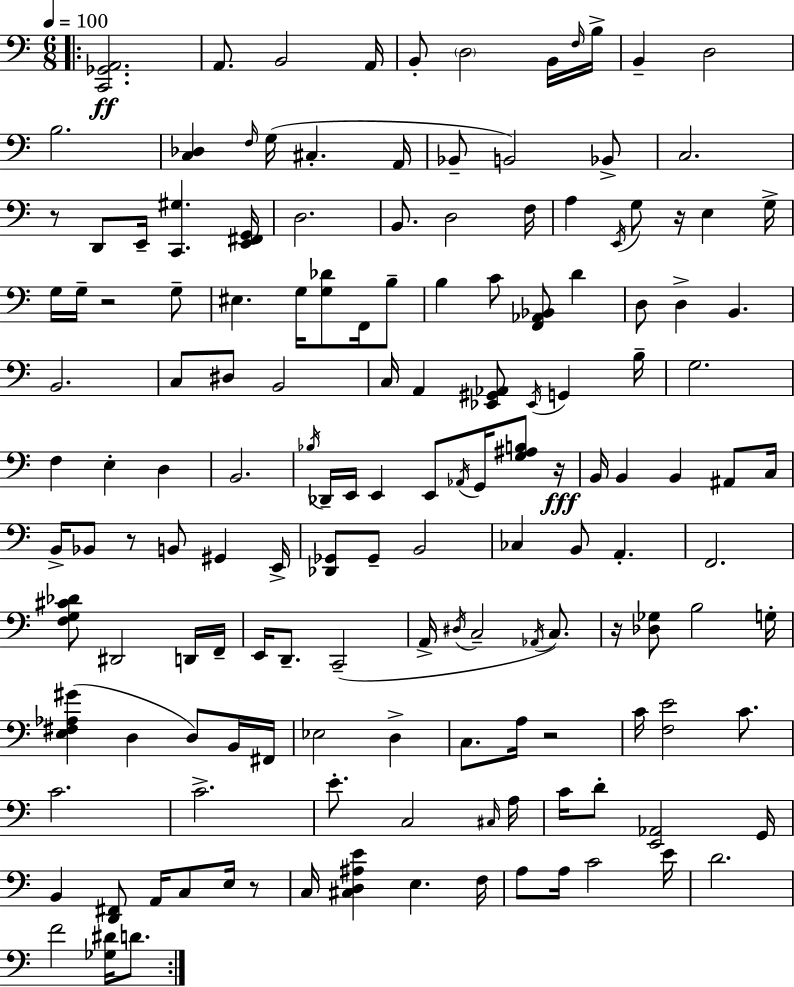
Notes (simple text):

[C2,Gb2,A2]/h. A2/e. B2/h A2/s B2/e D3/h B2/s {F3/s} B3/s B2/q D3/h B3/h. [C3,Db3]/q {F3/s} G3/s C#3/q. A2/s Bb2/e B2/h Bb2/e C3/h. R/e D2/e E2/s [C2,G#3]/q. [E2,F#2,G2]/s D3/h. B2/e. D3/h F3/s A3/q {E2/s} G3/e R/s E3/q G3/s G3/s G3/s R/h G3/e E#3/q. G3/s [G3,Db4]/e F2/s B3/e B3/q C4/e [F2,Ab2,Bb2]/e D4/q D3/e D3/q B2/q. B2/h. C3/e D#3/e B2/h C3/s A2/q [Eb2,G#2,Ab2]/e {Eb2/s} G2/q B3/s G3/h. F3/q E3/q D3/q B2/h. {Bb3/s} Db2/s E2/s E2/q E2/e {Ab2/s} G2/s [G3,A#3,B3]/e R/s B2/s B2/q B2/q A#2/e C3/s B2/s Bb2/e R/e B2/e G#2/q E2/s [Db2,Gb2]/e Gb2/e B2/h Cb3/q B2/e A2/q. F2/h. [F3,G3,C#4,Db4]/e D#2/h D2/s F2/s E2/s D2/e. C2/h A2/s {D#3/s} C3/h {Ab2/s} C3/e. R/s [Db3,Gb3]/e B3/h G3/s [E3,F#3,Ab3,G#4]/q D3/q D3/e B2/s F#2/s Eb3/h D3/q C3/e. A3/s R/h C4/s [F3,E4]/h C4/e. C4/h. C4/h. E4/e. C3/h {C#3/s} A3/s C4/s D4/e [E2,Ab2]/h G2/s B2/q [D2,F#2]/e A2/s C3/e E3/s R/e C3/s [C#3,D3,A#3,E4]/q E3/q. F3/s A3/e A3/s C4/h E4/s D4/h. F4/h [Gb3,D#4]/s D4/e.